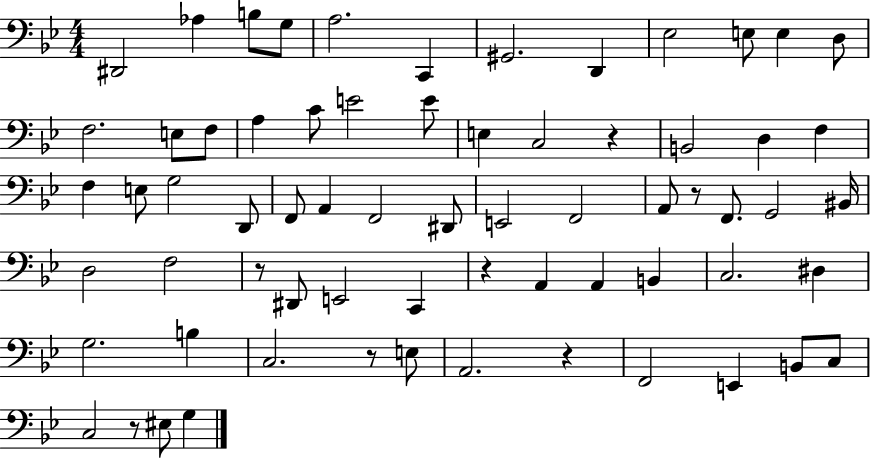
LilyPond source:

{
  \clef bass
  \numericTimeSignature
  \time 4/4
  \key bes \major
  dis,2 aes4 b8 g8 | a2. c,4 | gis,2. d,4 | ees2 e8 e4 d8 | \break f2. e8 f8 | a4 c'8 e'2 e'8 | e4 c2 r4 | b,2 d4 f4 | \break f4 e8 g2 d,8 | f,8 a,4 f,2 dis,8 | e,2 f,2 | a,8 r8 f,8. g,2 bis,16 | \break d2 f2 | r8 dis,8 e,2 c,4 | r4 a,4 a,4 b,4 | c2. dis4 | \break g2. b4 | c2. r8 e8 | a,2. r4 | f,2 e,4 b,8 c8 | \break c2 r8 eis8 g4 | \bar "|."
}